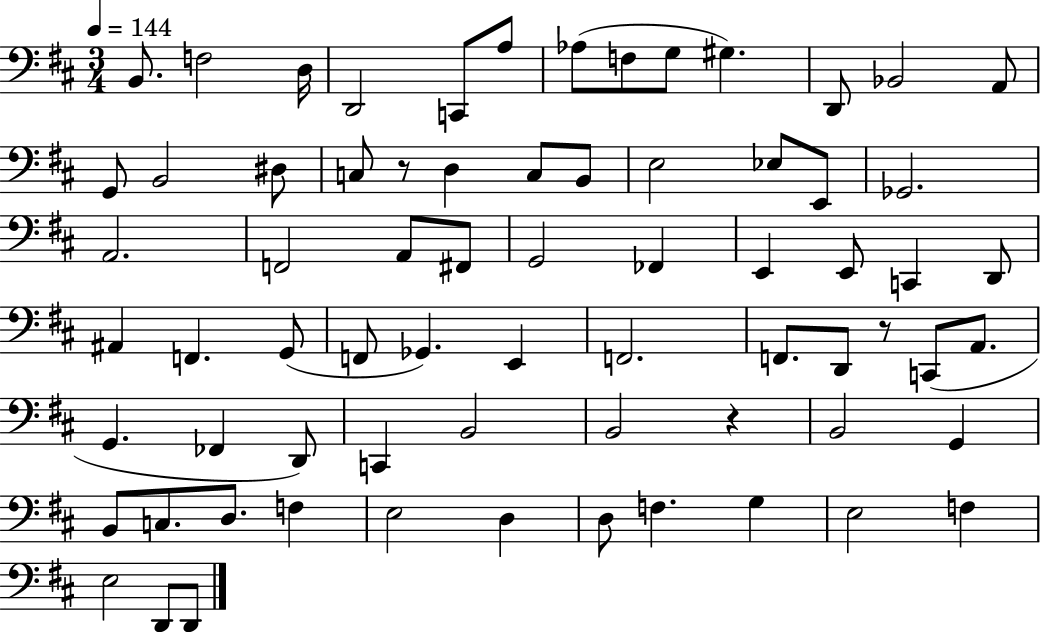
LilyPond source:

{
  \clef bass
  \numericTimeSignature
  \time 3/4
  \key d \major
  \tempo 4 = 144
  b,8. f2 d16 | d,2 c,8 a8 | aes8( f8 g8 gis4.) | d,8 bes,2 a,8 | \break g,8 b,2 dis8 | c8 r8 d4 c8 b,8 | e2 ees8 e,8 | ges,2. | \break a,2. | f,2 a,8 fis,8 | g,2 fes,4 | e,4 e,8 c,4 d,8 | \break ais,4 f,4. g,8( | f,8 ges,4.) e,4 | f,2. | f,8. d,8 r8 c,8( a,8. | \break g,4. fes,4 d,8) | c,4 b,2 | b,2 r4 | b,2 g,4 | \break b,8 c8. d8. f4 | e2 d4 | d8 f4. g4 | e2 f4 | \break e2 d,8 d,8 | \bar "|."
}